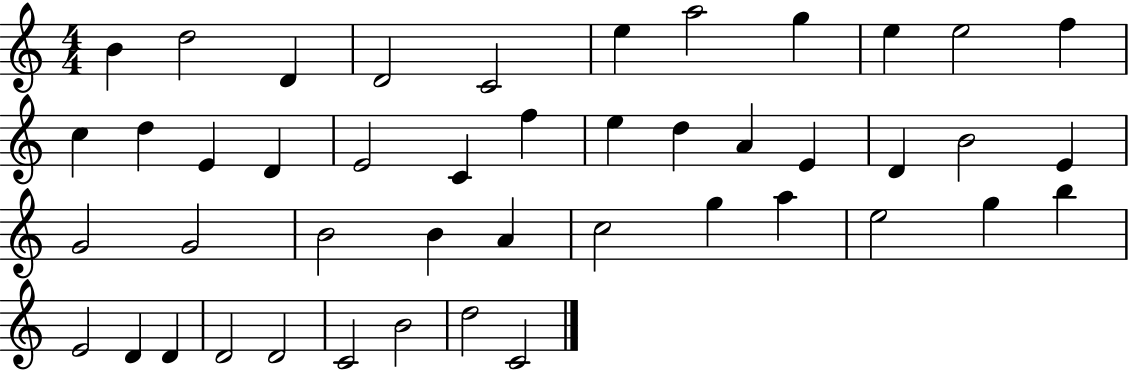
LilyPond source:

{
  \clef treble
  \numericTimeSignature
  \time 4/4
  \key c \major
  b'4 d''2 d'4 | d'2 c'2 | e''4 a''2 g''4 | e''4 e''2 f''4 | \break c''4 d''4 e'4 d'4 | e'2 c'4 f''4 | e''4 d''4 a'4 e'4 | d'4 b'2 e'4 | \break g'2 g'2 | b'2 b'4 a'4 | c''2 g''4 a''4 | e''2 g''4 b''4 | \break e'2 d'4 d'4 | d'2 d'2 | c'2 b'2 | d''2 c'2 | \break \bar "|."
}